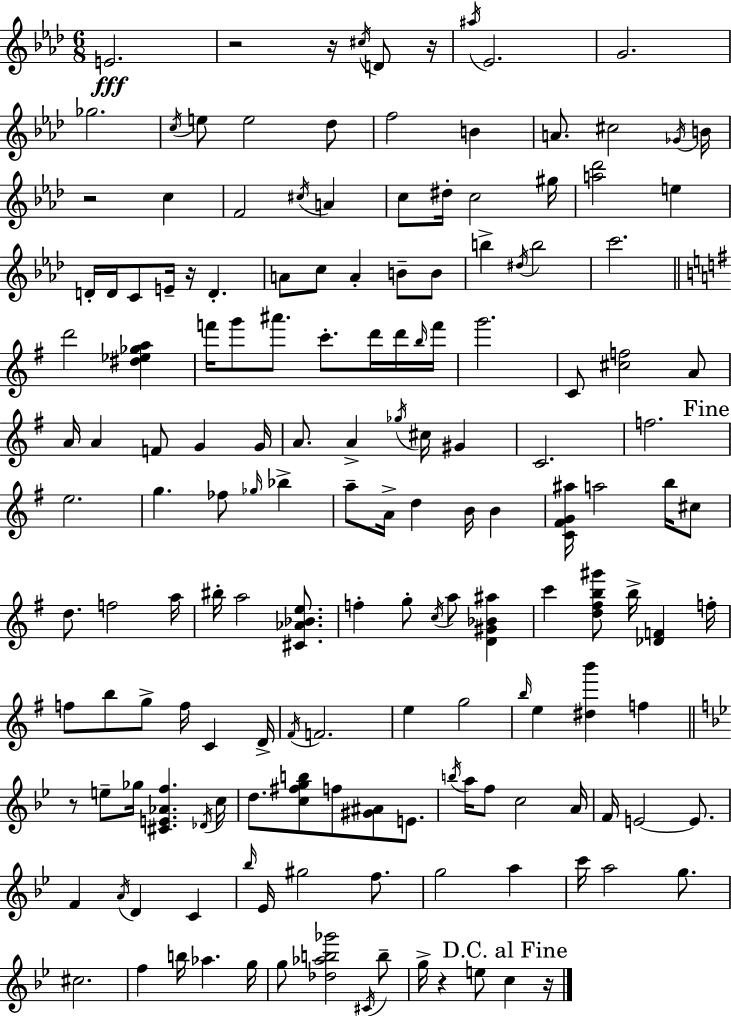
{
  \clef treble
  \numericTimeSignature
  \time 6/8
  \key f \minor
  e'2.\fff | r2 r16 \acciaccatura { cis''16 } d'8 r16 | \acciaccatura { ais''16 } ees'2. | g'2. | \break ges''2. | \acciaccatura { c''16 } e''8 e''2 des''8 | f''2 b'4 | a'8. cis''2 \acciaccatura { ges'16 } b'16 | \break r2 c''4 | f'2 \acciaccatura { cis''16 } a'4 | c''8 dis''16-. c''2 gis''16 | <a'' des'''>2 e''4 | \break d'16-. d'16 c'8 e'16-- r16 d'4.-. | a'8 c''8 a'4-. b'8-- b'8 | b''4-> \acciaccatura { dis''16 } b''2 | c'''2. | \break \bar "||" \break \key g \major d'''2 <dis'' ees'' ges'' a''>4 | f'''16 g'''8 ais'''8. c'''8.-. d'''16 d'''16 \grace { b''16 } f'''16 | g'''2. | c'8 <cis'' f''>2 a'8 | \break a'16 a'4 f'8 g'4 g'16 | a'8. a'4-> \acciaccatura { ges''16 } cis''16 gis'4 | c'2. | f''2. | \break \once \override Score.RehearsalMark.break-visibility = #begin-of-line-invisible \once \override Score.RehearsalMark.self-alignment-X = #RIGHT \mark "Fine" e''2. | g''4. fes''8 \grace { ges''16 } bes''4-> | a''8-- a'16-> d''4 b'16 b'4 | <c' fis' g' ais''>16 a''2 b''16 cis''8 | \break d''8. f''2 a''16 | bis''16-. a''2 <cis' aes' bes' e''>8. | f''4-. g''8-. \acciaccatura { c''16 } a''8 <d' gis' bes' ais''>4 | c'''4 <d'' fis'' b'' gis'''>8 b''16-> <des' f'>4 f''16-. | \break f''8 b''8 g''8-> f''16 c'4 d'16-> | \acciaccatura { fis'16 } f'2. | e''4 g''2 | \grace { b''16 } e''4 <dis'' b'''>4 f''4 | \break \bar "||" \break \key bes \major r8 e''8-- ges''16 <cis' e' aes' f''>4. \acciaccatura { des'16 } c''16 | d''8. <c'' fis'' g'' b''>8 f''8 <gis' ais'>8 e'8. | \acciaccatura { b''16 } a''16 f''8 c''2 a'16 | f'16 e'2~ e'8. | \break f'4 \acciaccatura { a'16 } d'4 c'4 | \grace { bes''16 } ees'16 gis''2 f''8. | g''2 a''4 | c'''16 a''2 g''8. | \break cis''2. | f''4 b''16 aes''4. g''16 | g''8 <des'' aes'' b'' ges'''>2 \acciaccatura { cis'16 } b''8-- | g''16-> r4 e''8 c''4 r16 | \break \once \override Score.RehearsalMark.break-visibility = #begin-of-line-invisible \once \override Score.RehearsalMark.self-alignment-X = #RIGHT \mark "D.C. al Fine" \bar "|."
}